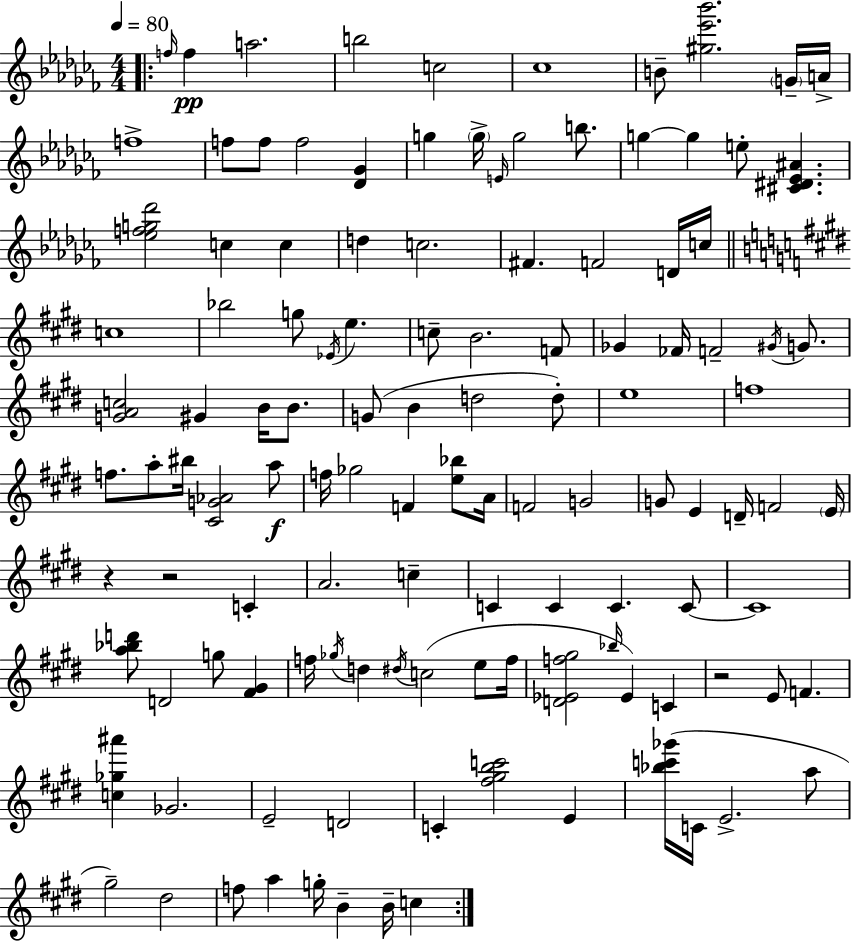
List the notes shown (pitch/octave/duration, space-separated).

{F5/s} F5/q A5/h. B5/h C5/h Cb5/w B4/e [G#5,Eb6,Bb6]/h. G4/s A4/s F5/w F5/e F5/e F5/h [Db4,Gb4]/q G5/q G5/s {E4/s} G5/h B5/e. G5/q G5/q E5/e [C#4,D#4,Eb4,A#4]/q. [Eb5,F5,G5,Db6]/h C5/q C5/q D5/q C5/h. F#4/q. F4/h D4/s C5/s C5/w Bb5/h G5/e {Eb4/s} E5/q. C5/e B4/h. F4/e Gb4/q Fb4/s F4/h {G#4/s} G4/e. [G4,A4,C5]/h G#4/q B4/s B4/e. G4/e B4/q D5/h D5/e E5/w F5/w F5/e. A5/e B#5/s [C#4,G4,Ab4]/h A5/e F5/s Gb5/h F4/q [E5,Bb5]/e A4/s F4/h G4/h G4/e E4/q D4/s F4/h E4/s R/q R/h C4/q A4/h. C5/q C4/q C4/q C4/q. C4/e C4/w [A5,Bb5,D6]/e D4/h G5/e [F#4,G#4]/q F5/s {Gb5/s} D5/q {D#5/s} C5/h E5/e F5/s [D4,Eb4,F5,G#5]/h {Bb5/s} Eb4/q C4/q R/h E4/e F4/q. [C5,Gb5,A#6]/q Gb4/h. E4/h D4/h C4/q [F#5,G#5,B5,C6]/h E4/q [Bb5,C6,Gb6]/s C4/s E4/h. A5/e G#5/h D#5/h F5/e A5/q G5/s B4/q B4/s C5/q